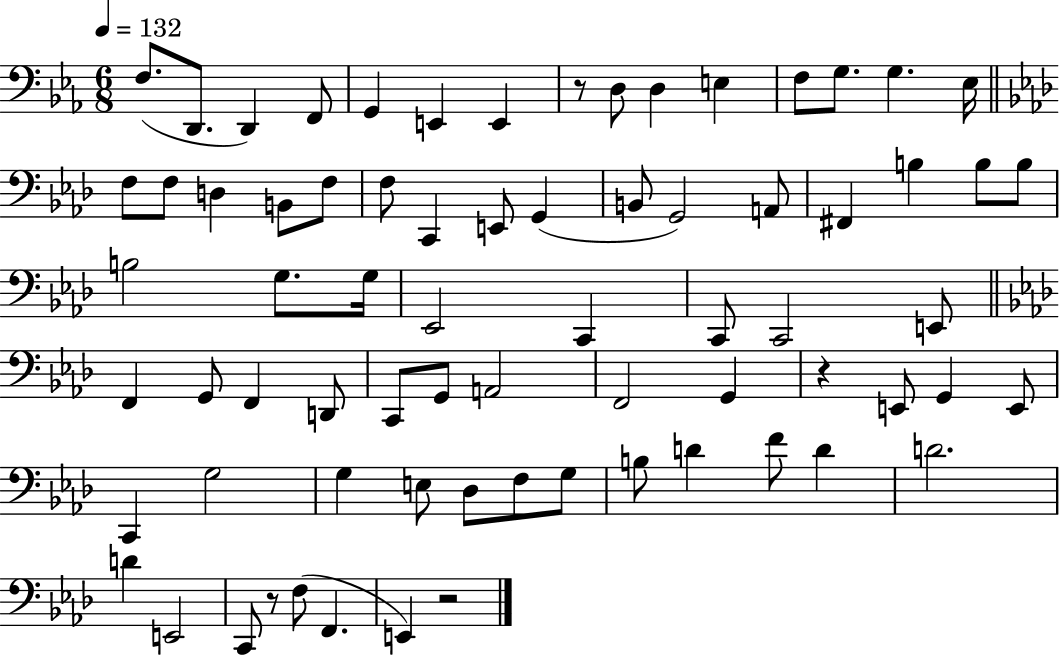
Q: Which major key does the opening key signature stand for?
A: Eb major